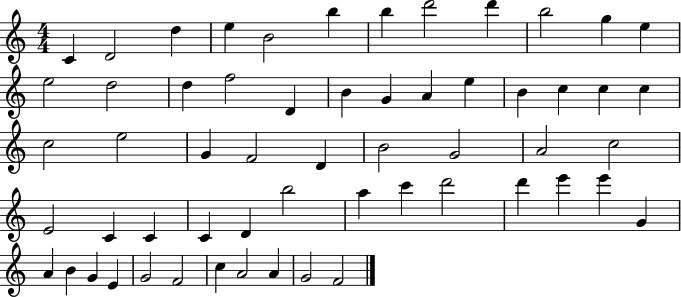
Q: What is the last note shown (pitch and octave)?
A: F4